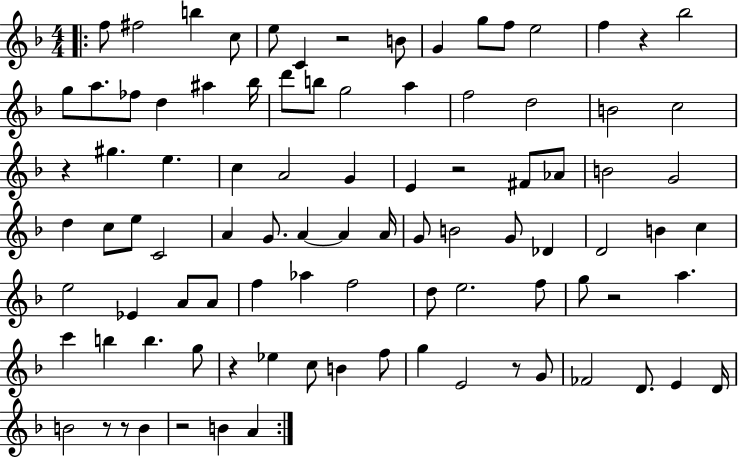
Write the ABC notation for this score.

X:1
T:
M:4/4
L:1/8
K:F
|: f ^f4 =b2 c | e C2 z4 =B | G2 g f e4 | f2 z2 b4 |
g a3/2 _f d2 ^a2 b/2 | d' =b g4 a2 | f4 d4 | =B4 c4 |
z2 ^g3 e3 | c2 A4 G2 | E2 z4 ^F _A | =B4 G4 |
d2 c e C4 | A2 G3/2 A2- A2 A/2 | G =B4 G _D2 | D4 =B2 c2 |
e4 _E2 A A | f2 _a2 f4 | d e6 f | g z4 a3 |
c'2 =b2 =b3 g | z2 _e2 c =B2 f | g2 E4 z G | _F4 D3/2 E2 D/2 |
=B4 z z =B2 | z4 =B2 A2 :|